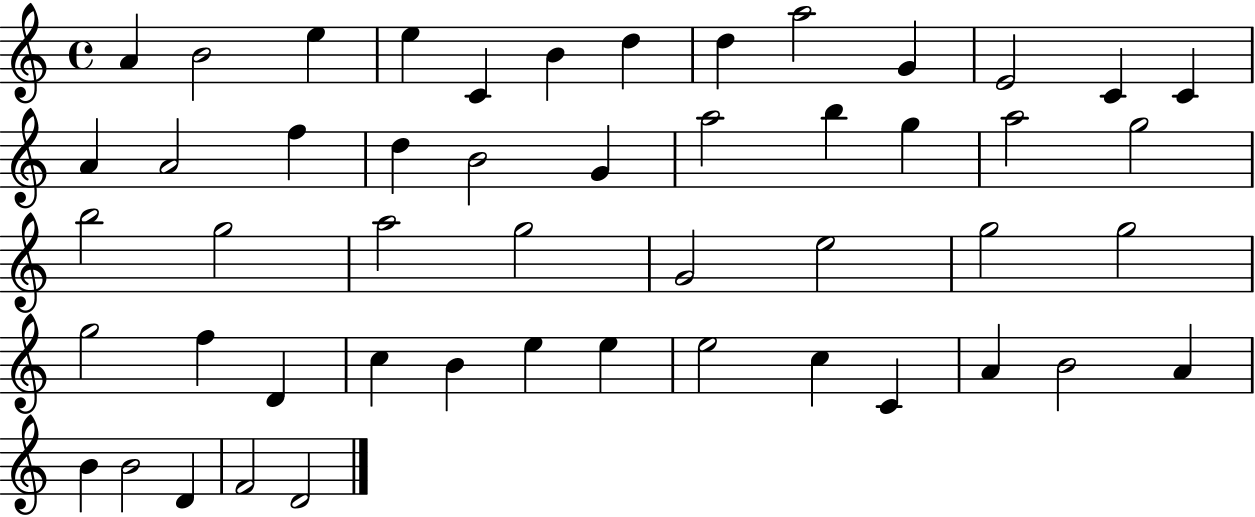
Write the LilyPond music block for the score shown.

{
  \clef treble
  \time 4/4
  \defaultTimeSignature
  \key c \major
  a'4 b'2 e''4 | e''4 c'4 b'4 d''4 | d''4 a''2 g'4 | e'2 c'4 c'4 | \break a'4 a'2 f''4 | d''4 b'2 g'4 | a''2 b''4 g''4 | a''2 g''2 | \break b''2 g''2 | a''2 g''2 | g'2 e''2 | g''2 g''2 | \break g''2 f''4 d'4 | c''4 b'4 e''4 e''4 | e''2 c''4 c'4 | a'4 b'2 a'4 | \break b'4 b'2 d'4 | f'2 d'2 | \bar "|."
}